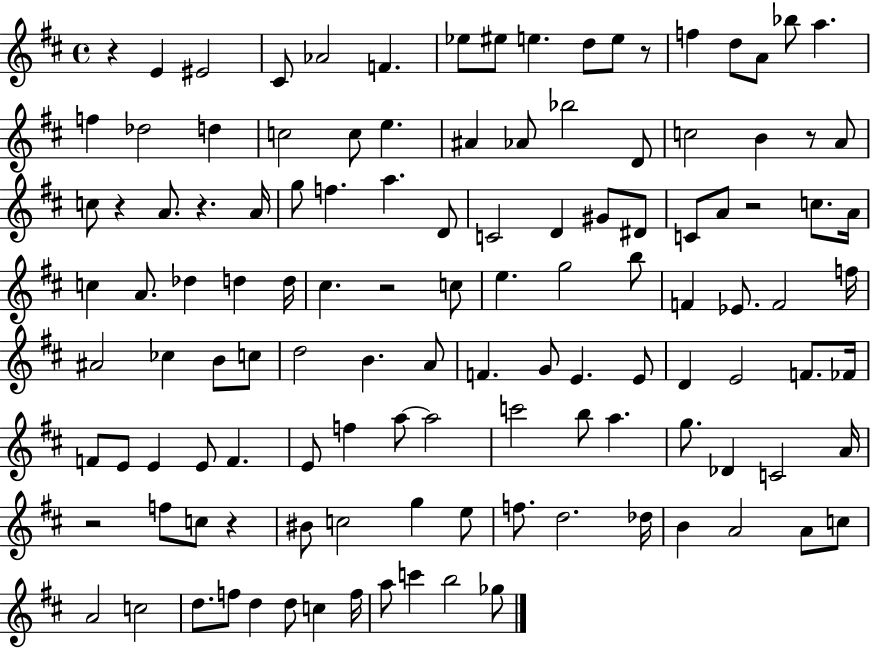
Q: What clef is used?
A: treble